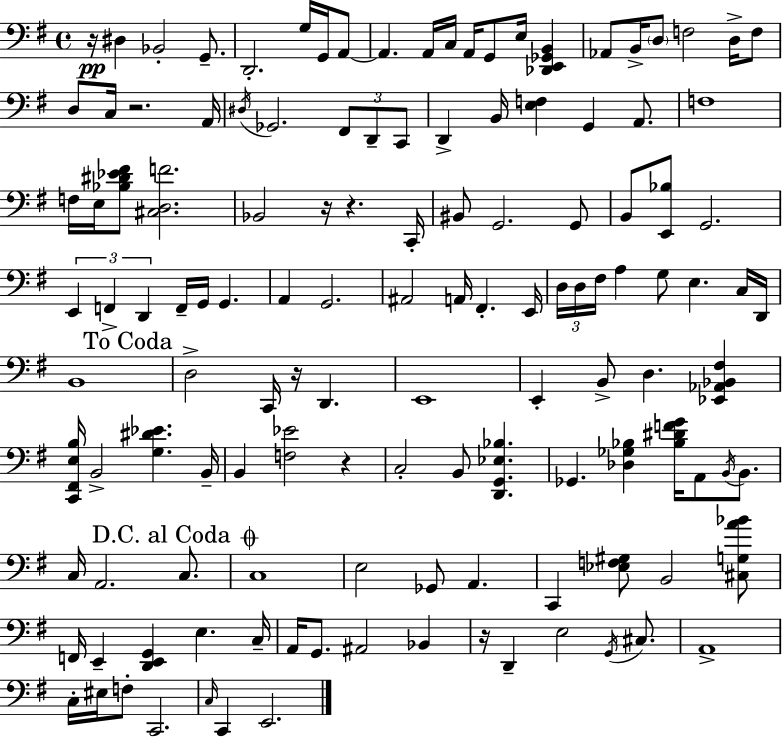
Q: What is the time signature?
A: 4/4